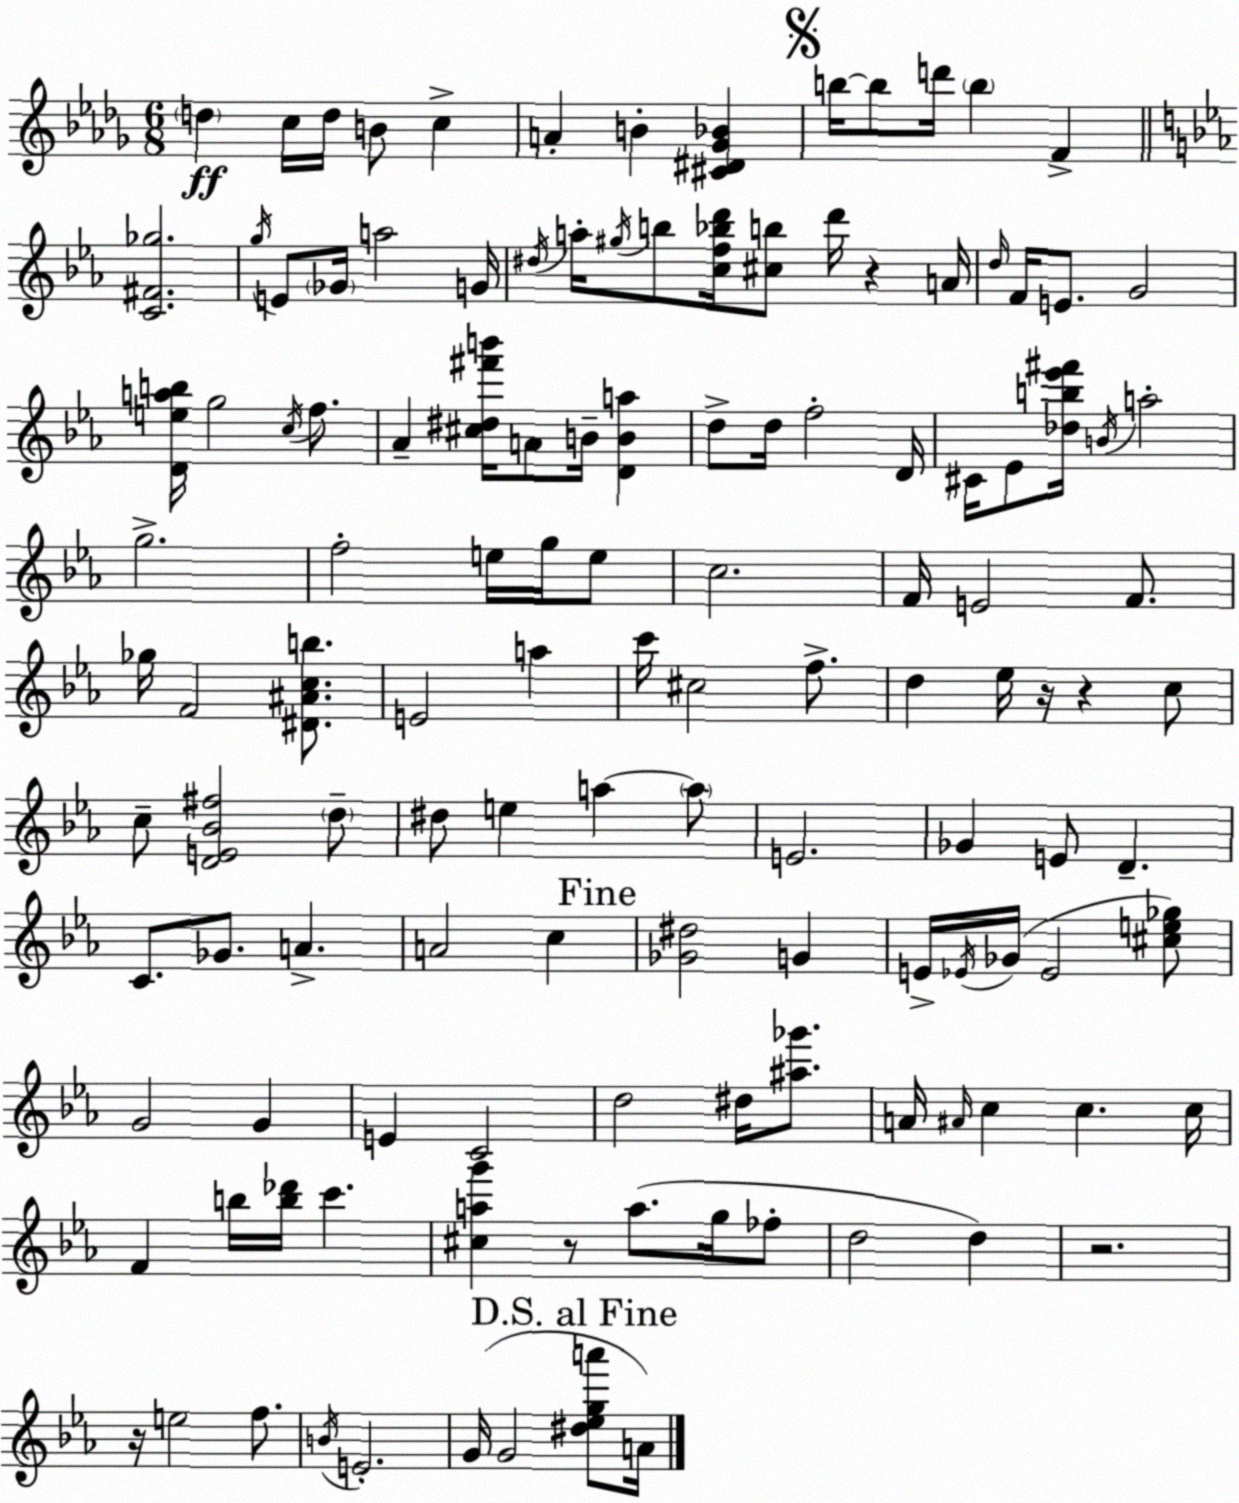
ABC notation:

X:1
T:
M:6/8
L:1/8
K:Bbm
!ff!=d2 c/2 =d/2 =B !accent!c2 | .=A2 .=B2 [^C^DG_B]2 !segno!| =b/2- =b =d'/2 =b2 !accent!F2 ||
K:Cm
[C^F_g]6 | {/g/2} =E _G/2 =a4 =G/2 | {/^d/2} .=a/2 {/^g/2} =b [cf_b=d']/2 [^c=b] =d'/2 z2 =A/2 | {d/2} F/2 =E3/2 G4 |
[D=e=a=b]/2 g4 {/c/2} f3/2 | !tenuto!A2 [^c^d^f'=b']/2 =A !tenuto!=B/2 [=D=B=a]2 | !accent!d d/2 .f4 D/2 | ^C/2 E [_d=be'^f']/2 {/=B/2} .=a4 |
!accent!g6 | .f4 =e/2 g/2 =e | c6 | F/2 =E4 F3/2 |
_g/2 F4 [^D^Ac=b]3/2 | =E4 =a2 | c'/2 ^c4 !accent!f3/2 | d2 e/2 z/2 z2 c |
!tenuto!c [D=EB^f]4 !tenuto!d | ^d =e2 =a2- =a | =E6 | _G2 =E !tenuto!D3 |
C3/2 _G3/2 !accent!=A3 | =A4 c2 "^Fine"| [_G^d]4 =G2 | !accent!=E/2 {/_E/2} (_G/2 _E4 [^c=e_g]) |
G4 G2 | =E2 C4 | d4 ^d/2 [^a_g']3/2 | =A/2 {^A/2} c2 c3 c/2 |
F2 =b/2 [=b_d']/2 c'3 | [^c=ag']2 z (=a3/2 g/2 ._f | d4 d2) | z6 |
z/2 =e4 f3/2 | {/=B/2} .=E6 | (G/2 G4 [^deg=a'] =A/2) "^D.S. al Fine"|]